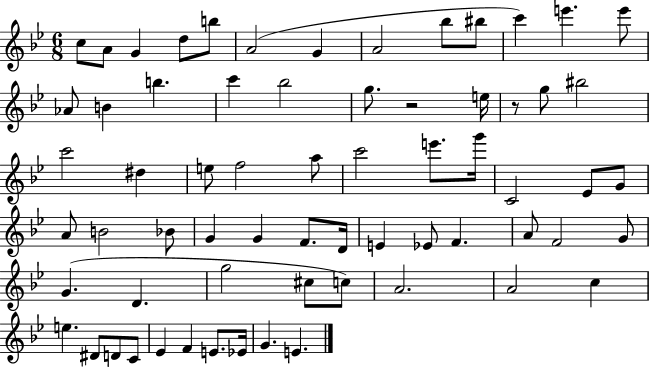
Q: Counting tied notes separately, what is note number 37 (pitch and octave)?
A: G4